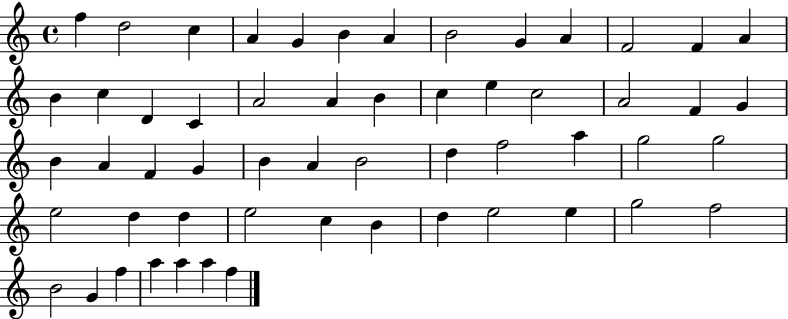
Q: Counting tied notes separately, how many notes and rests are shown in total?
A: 56